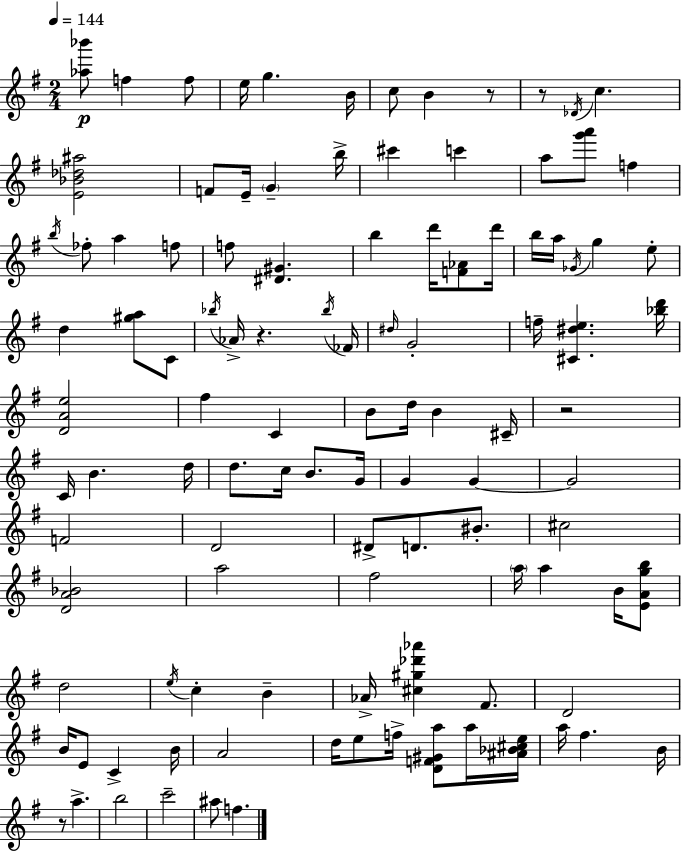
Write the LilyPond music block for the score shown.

{
  \clef treble
  \numericTimeSignature
  \time 2/4
  \key g \major
  \tempo 4 = 144
  <aes'' bes'''>8\p f''4 f''8 | e''16 g''4. b'16 | c''8 b'4 r8 | r8 \acciaccatura { des'16 } c''4. | \break <e' bes' des'' ais''>2 | f'8 e'16-- \parenthesize g'4-- b''16-> | cis'''4 c'''4 | a''8 <g''' a'''>8 f''4 | \break \acciaccatura { b''16 } fes''8-. a''4 f''8 | f''8 <dis' gis'>4. | b''4 d'''16 <f' aes'>8 d'''16 | b''16 a''16 \acciaccatura { ges'16 } g''4 e''8-. | \break d''4 <gis'' a''>8 c'8 | \acciaccatura { bes''16 } aes'16-> r4. \acciaccatura { bes''16 } fes'16 | \grace { dis''16 } g'2-. | f''16-- <cis' dis'' e''>4. <bes'' d'''>16 | \break <d' a' e''>2 | fis''4 c'4 | b'8 d''16 b'4 cis'16-- | r2 | \break c'16 b'4. d''16 | d''8. c''16 b'8. g'16 | g'4 g'4~ | g'2 | \break f'2 | d'2 | dis'8-> d'8. bis'8.-. | cis''2 | \break <d' a' bes'>2 | a''2 | fis''2 | \parenthesize a''16 a''4 b'16 <e' a' g'' b''>8 | \break d''2 | \acciaccatura { e''16 } c''4-. b'4-- | aes'16-> <cis'' gis'' des''' aes'''>4 fis'8. | d'2 | \break b'16 e'8 c'4-> b'16 | a'2 | d''16 e''8 f''16-> <d' f' gis' a''>8 a''16 <ais' bes' cis'' e''>16 | a''16 fis''4. b'16 | \break r8 a''4.-> | b''2 | c'''2-- | ais''8 f''4. | \break \bar "|."
}